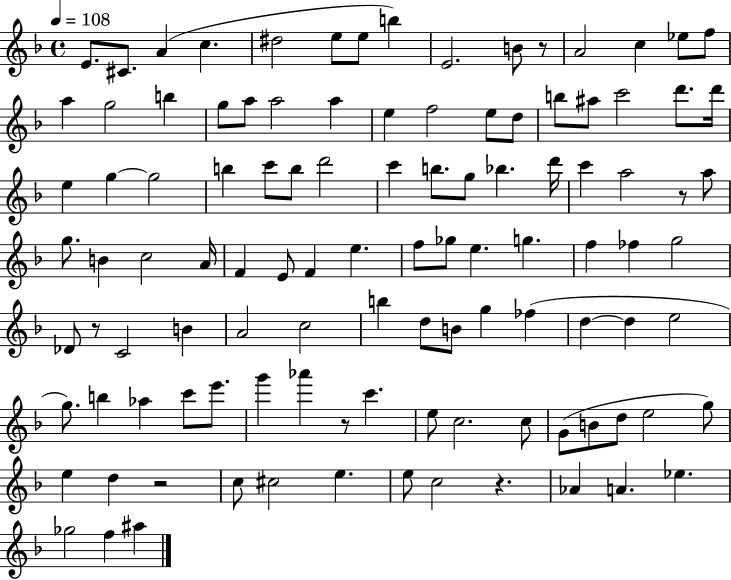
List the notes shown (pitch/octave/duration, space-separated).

E4/e. C#4/e. A4/q C5/q. D#5/h E5/e E5/e B5/q E4/h. B4/e R/e A4/h C5/q Eb5/e F5/e A5/q G5/h B5/q G5/e A5/e A5/h A5/q E5/q F5/h E5/e D5/e B5/e A#5/e C6/h D6/e. D6/s E5/q G5/q G5/h B5/q C6/e B5/e D6/h C6/q B5/e. G5/e Bb5/q. D6/s C6/q A5/h R/e A5/e G5/e. B4/q C5/h A4/s F4/q E4/e F4/q E5/q. F5/e Gb5/e E5/q. G5/q. F5/q Fb5/q G5/h Db4/e R/e C4/h B4/q A4/h C5/h B5/q D5/e B4/e G5/q Fb5/q D5/q D5/q E5/h G5/e. B5/q Ab5/q C6/e E6/e. G6/q Ab6/q R/e C6/q. E5/e C5/h. C5/e G4/e B4/e D5/e E5/h G5/e E5/q D5/q R/h C5/e C#5/h E5/q. E5/e C5/h R/q. Ab4/q A4/q. Eb5/q. Gb5/h F5/q A#5/q